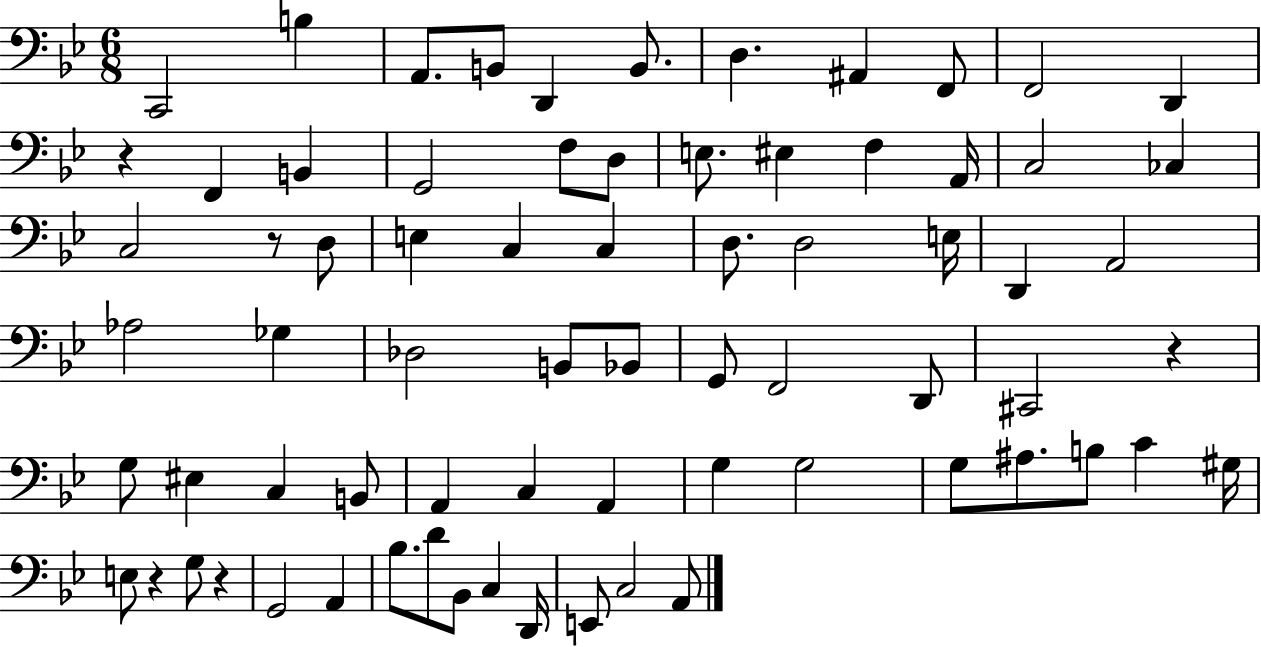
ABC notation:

X:1
T:
M:6/8
L:1/8
K:Bb clef=bass
C,,4 =B,2 | A,,3/2 =B,, D,,2 =B,,3/2 | D,3 ^A,,2 F,, | F,,4 D,,2 |
z2 F,,2 =B,,2 | G,,4 F, D, | =E,3/2 ^E,2 F,2 A,,/2 | C,4 _C,2 |
C,4 z D, | =E,2 C,2 C,2 | D,3/2 D,4 =E,/2 | D,,2 A,,4 |
_A,4 _G,2 | _D,4 =B,, _B,, | G,, F,,4 D,, | ^C,,4 z2 |
G, ^E,2 C,2 =B,, | A,,2 C,2 A,,2 | G,2 G,4 | G, ^A,3/2 =B, C2 ^G,/2 |
=E, z2 G, z2 | G,,4 A,,2 | B,3/2 D B,, C,2 D,,/2 | =E,, C,4 A,, |]